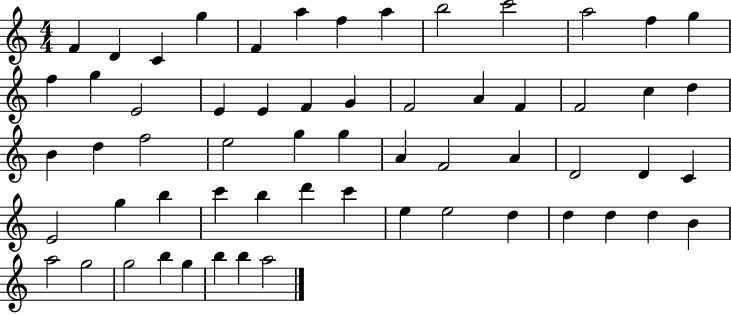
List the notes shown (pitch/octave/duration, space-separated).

F4/q D4/q C4/q G5/q F4/q A5/q F5/q A5/q B5/h C6/h A5/h F5/q G5/q F5/q G5/q E4/h E4/q E4/q F4/q G4/q F4/h A4/q F4/q F4/h C5/q D5/q B4/q D5/q F5/h E5/h G5/q G5/q A4/q F4/h A4/q D4/h D4/q C4/q E4/h G5/q B5/q C6/q B5/q D6/q C6/q E5/q E5/h D5/q D5/q D5/q D5/q B4/q A5/h G5/h G5/h B5/q G5/q B5/q B5/q A5/h